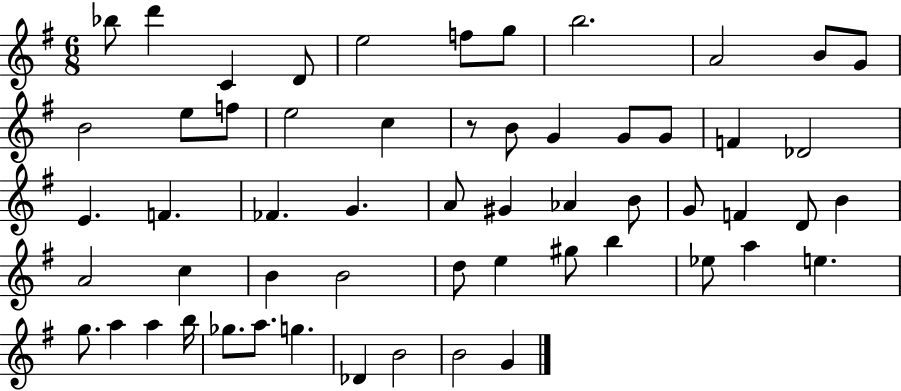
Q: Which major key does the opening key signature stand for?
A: G major